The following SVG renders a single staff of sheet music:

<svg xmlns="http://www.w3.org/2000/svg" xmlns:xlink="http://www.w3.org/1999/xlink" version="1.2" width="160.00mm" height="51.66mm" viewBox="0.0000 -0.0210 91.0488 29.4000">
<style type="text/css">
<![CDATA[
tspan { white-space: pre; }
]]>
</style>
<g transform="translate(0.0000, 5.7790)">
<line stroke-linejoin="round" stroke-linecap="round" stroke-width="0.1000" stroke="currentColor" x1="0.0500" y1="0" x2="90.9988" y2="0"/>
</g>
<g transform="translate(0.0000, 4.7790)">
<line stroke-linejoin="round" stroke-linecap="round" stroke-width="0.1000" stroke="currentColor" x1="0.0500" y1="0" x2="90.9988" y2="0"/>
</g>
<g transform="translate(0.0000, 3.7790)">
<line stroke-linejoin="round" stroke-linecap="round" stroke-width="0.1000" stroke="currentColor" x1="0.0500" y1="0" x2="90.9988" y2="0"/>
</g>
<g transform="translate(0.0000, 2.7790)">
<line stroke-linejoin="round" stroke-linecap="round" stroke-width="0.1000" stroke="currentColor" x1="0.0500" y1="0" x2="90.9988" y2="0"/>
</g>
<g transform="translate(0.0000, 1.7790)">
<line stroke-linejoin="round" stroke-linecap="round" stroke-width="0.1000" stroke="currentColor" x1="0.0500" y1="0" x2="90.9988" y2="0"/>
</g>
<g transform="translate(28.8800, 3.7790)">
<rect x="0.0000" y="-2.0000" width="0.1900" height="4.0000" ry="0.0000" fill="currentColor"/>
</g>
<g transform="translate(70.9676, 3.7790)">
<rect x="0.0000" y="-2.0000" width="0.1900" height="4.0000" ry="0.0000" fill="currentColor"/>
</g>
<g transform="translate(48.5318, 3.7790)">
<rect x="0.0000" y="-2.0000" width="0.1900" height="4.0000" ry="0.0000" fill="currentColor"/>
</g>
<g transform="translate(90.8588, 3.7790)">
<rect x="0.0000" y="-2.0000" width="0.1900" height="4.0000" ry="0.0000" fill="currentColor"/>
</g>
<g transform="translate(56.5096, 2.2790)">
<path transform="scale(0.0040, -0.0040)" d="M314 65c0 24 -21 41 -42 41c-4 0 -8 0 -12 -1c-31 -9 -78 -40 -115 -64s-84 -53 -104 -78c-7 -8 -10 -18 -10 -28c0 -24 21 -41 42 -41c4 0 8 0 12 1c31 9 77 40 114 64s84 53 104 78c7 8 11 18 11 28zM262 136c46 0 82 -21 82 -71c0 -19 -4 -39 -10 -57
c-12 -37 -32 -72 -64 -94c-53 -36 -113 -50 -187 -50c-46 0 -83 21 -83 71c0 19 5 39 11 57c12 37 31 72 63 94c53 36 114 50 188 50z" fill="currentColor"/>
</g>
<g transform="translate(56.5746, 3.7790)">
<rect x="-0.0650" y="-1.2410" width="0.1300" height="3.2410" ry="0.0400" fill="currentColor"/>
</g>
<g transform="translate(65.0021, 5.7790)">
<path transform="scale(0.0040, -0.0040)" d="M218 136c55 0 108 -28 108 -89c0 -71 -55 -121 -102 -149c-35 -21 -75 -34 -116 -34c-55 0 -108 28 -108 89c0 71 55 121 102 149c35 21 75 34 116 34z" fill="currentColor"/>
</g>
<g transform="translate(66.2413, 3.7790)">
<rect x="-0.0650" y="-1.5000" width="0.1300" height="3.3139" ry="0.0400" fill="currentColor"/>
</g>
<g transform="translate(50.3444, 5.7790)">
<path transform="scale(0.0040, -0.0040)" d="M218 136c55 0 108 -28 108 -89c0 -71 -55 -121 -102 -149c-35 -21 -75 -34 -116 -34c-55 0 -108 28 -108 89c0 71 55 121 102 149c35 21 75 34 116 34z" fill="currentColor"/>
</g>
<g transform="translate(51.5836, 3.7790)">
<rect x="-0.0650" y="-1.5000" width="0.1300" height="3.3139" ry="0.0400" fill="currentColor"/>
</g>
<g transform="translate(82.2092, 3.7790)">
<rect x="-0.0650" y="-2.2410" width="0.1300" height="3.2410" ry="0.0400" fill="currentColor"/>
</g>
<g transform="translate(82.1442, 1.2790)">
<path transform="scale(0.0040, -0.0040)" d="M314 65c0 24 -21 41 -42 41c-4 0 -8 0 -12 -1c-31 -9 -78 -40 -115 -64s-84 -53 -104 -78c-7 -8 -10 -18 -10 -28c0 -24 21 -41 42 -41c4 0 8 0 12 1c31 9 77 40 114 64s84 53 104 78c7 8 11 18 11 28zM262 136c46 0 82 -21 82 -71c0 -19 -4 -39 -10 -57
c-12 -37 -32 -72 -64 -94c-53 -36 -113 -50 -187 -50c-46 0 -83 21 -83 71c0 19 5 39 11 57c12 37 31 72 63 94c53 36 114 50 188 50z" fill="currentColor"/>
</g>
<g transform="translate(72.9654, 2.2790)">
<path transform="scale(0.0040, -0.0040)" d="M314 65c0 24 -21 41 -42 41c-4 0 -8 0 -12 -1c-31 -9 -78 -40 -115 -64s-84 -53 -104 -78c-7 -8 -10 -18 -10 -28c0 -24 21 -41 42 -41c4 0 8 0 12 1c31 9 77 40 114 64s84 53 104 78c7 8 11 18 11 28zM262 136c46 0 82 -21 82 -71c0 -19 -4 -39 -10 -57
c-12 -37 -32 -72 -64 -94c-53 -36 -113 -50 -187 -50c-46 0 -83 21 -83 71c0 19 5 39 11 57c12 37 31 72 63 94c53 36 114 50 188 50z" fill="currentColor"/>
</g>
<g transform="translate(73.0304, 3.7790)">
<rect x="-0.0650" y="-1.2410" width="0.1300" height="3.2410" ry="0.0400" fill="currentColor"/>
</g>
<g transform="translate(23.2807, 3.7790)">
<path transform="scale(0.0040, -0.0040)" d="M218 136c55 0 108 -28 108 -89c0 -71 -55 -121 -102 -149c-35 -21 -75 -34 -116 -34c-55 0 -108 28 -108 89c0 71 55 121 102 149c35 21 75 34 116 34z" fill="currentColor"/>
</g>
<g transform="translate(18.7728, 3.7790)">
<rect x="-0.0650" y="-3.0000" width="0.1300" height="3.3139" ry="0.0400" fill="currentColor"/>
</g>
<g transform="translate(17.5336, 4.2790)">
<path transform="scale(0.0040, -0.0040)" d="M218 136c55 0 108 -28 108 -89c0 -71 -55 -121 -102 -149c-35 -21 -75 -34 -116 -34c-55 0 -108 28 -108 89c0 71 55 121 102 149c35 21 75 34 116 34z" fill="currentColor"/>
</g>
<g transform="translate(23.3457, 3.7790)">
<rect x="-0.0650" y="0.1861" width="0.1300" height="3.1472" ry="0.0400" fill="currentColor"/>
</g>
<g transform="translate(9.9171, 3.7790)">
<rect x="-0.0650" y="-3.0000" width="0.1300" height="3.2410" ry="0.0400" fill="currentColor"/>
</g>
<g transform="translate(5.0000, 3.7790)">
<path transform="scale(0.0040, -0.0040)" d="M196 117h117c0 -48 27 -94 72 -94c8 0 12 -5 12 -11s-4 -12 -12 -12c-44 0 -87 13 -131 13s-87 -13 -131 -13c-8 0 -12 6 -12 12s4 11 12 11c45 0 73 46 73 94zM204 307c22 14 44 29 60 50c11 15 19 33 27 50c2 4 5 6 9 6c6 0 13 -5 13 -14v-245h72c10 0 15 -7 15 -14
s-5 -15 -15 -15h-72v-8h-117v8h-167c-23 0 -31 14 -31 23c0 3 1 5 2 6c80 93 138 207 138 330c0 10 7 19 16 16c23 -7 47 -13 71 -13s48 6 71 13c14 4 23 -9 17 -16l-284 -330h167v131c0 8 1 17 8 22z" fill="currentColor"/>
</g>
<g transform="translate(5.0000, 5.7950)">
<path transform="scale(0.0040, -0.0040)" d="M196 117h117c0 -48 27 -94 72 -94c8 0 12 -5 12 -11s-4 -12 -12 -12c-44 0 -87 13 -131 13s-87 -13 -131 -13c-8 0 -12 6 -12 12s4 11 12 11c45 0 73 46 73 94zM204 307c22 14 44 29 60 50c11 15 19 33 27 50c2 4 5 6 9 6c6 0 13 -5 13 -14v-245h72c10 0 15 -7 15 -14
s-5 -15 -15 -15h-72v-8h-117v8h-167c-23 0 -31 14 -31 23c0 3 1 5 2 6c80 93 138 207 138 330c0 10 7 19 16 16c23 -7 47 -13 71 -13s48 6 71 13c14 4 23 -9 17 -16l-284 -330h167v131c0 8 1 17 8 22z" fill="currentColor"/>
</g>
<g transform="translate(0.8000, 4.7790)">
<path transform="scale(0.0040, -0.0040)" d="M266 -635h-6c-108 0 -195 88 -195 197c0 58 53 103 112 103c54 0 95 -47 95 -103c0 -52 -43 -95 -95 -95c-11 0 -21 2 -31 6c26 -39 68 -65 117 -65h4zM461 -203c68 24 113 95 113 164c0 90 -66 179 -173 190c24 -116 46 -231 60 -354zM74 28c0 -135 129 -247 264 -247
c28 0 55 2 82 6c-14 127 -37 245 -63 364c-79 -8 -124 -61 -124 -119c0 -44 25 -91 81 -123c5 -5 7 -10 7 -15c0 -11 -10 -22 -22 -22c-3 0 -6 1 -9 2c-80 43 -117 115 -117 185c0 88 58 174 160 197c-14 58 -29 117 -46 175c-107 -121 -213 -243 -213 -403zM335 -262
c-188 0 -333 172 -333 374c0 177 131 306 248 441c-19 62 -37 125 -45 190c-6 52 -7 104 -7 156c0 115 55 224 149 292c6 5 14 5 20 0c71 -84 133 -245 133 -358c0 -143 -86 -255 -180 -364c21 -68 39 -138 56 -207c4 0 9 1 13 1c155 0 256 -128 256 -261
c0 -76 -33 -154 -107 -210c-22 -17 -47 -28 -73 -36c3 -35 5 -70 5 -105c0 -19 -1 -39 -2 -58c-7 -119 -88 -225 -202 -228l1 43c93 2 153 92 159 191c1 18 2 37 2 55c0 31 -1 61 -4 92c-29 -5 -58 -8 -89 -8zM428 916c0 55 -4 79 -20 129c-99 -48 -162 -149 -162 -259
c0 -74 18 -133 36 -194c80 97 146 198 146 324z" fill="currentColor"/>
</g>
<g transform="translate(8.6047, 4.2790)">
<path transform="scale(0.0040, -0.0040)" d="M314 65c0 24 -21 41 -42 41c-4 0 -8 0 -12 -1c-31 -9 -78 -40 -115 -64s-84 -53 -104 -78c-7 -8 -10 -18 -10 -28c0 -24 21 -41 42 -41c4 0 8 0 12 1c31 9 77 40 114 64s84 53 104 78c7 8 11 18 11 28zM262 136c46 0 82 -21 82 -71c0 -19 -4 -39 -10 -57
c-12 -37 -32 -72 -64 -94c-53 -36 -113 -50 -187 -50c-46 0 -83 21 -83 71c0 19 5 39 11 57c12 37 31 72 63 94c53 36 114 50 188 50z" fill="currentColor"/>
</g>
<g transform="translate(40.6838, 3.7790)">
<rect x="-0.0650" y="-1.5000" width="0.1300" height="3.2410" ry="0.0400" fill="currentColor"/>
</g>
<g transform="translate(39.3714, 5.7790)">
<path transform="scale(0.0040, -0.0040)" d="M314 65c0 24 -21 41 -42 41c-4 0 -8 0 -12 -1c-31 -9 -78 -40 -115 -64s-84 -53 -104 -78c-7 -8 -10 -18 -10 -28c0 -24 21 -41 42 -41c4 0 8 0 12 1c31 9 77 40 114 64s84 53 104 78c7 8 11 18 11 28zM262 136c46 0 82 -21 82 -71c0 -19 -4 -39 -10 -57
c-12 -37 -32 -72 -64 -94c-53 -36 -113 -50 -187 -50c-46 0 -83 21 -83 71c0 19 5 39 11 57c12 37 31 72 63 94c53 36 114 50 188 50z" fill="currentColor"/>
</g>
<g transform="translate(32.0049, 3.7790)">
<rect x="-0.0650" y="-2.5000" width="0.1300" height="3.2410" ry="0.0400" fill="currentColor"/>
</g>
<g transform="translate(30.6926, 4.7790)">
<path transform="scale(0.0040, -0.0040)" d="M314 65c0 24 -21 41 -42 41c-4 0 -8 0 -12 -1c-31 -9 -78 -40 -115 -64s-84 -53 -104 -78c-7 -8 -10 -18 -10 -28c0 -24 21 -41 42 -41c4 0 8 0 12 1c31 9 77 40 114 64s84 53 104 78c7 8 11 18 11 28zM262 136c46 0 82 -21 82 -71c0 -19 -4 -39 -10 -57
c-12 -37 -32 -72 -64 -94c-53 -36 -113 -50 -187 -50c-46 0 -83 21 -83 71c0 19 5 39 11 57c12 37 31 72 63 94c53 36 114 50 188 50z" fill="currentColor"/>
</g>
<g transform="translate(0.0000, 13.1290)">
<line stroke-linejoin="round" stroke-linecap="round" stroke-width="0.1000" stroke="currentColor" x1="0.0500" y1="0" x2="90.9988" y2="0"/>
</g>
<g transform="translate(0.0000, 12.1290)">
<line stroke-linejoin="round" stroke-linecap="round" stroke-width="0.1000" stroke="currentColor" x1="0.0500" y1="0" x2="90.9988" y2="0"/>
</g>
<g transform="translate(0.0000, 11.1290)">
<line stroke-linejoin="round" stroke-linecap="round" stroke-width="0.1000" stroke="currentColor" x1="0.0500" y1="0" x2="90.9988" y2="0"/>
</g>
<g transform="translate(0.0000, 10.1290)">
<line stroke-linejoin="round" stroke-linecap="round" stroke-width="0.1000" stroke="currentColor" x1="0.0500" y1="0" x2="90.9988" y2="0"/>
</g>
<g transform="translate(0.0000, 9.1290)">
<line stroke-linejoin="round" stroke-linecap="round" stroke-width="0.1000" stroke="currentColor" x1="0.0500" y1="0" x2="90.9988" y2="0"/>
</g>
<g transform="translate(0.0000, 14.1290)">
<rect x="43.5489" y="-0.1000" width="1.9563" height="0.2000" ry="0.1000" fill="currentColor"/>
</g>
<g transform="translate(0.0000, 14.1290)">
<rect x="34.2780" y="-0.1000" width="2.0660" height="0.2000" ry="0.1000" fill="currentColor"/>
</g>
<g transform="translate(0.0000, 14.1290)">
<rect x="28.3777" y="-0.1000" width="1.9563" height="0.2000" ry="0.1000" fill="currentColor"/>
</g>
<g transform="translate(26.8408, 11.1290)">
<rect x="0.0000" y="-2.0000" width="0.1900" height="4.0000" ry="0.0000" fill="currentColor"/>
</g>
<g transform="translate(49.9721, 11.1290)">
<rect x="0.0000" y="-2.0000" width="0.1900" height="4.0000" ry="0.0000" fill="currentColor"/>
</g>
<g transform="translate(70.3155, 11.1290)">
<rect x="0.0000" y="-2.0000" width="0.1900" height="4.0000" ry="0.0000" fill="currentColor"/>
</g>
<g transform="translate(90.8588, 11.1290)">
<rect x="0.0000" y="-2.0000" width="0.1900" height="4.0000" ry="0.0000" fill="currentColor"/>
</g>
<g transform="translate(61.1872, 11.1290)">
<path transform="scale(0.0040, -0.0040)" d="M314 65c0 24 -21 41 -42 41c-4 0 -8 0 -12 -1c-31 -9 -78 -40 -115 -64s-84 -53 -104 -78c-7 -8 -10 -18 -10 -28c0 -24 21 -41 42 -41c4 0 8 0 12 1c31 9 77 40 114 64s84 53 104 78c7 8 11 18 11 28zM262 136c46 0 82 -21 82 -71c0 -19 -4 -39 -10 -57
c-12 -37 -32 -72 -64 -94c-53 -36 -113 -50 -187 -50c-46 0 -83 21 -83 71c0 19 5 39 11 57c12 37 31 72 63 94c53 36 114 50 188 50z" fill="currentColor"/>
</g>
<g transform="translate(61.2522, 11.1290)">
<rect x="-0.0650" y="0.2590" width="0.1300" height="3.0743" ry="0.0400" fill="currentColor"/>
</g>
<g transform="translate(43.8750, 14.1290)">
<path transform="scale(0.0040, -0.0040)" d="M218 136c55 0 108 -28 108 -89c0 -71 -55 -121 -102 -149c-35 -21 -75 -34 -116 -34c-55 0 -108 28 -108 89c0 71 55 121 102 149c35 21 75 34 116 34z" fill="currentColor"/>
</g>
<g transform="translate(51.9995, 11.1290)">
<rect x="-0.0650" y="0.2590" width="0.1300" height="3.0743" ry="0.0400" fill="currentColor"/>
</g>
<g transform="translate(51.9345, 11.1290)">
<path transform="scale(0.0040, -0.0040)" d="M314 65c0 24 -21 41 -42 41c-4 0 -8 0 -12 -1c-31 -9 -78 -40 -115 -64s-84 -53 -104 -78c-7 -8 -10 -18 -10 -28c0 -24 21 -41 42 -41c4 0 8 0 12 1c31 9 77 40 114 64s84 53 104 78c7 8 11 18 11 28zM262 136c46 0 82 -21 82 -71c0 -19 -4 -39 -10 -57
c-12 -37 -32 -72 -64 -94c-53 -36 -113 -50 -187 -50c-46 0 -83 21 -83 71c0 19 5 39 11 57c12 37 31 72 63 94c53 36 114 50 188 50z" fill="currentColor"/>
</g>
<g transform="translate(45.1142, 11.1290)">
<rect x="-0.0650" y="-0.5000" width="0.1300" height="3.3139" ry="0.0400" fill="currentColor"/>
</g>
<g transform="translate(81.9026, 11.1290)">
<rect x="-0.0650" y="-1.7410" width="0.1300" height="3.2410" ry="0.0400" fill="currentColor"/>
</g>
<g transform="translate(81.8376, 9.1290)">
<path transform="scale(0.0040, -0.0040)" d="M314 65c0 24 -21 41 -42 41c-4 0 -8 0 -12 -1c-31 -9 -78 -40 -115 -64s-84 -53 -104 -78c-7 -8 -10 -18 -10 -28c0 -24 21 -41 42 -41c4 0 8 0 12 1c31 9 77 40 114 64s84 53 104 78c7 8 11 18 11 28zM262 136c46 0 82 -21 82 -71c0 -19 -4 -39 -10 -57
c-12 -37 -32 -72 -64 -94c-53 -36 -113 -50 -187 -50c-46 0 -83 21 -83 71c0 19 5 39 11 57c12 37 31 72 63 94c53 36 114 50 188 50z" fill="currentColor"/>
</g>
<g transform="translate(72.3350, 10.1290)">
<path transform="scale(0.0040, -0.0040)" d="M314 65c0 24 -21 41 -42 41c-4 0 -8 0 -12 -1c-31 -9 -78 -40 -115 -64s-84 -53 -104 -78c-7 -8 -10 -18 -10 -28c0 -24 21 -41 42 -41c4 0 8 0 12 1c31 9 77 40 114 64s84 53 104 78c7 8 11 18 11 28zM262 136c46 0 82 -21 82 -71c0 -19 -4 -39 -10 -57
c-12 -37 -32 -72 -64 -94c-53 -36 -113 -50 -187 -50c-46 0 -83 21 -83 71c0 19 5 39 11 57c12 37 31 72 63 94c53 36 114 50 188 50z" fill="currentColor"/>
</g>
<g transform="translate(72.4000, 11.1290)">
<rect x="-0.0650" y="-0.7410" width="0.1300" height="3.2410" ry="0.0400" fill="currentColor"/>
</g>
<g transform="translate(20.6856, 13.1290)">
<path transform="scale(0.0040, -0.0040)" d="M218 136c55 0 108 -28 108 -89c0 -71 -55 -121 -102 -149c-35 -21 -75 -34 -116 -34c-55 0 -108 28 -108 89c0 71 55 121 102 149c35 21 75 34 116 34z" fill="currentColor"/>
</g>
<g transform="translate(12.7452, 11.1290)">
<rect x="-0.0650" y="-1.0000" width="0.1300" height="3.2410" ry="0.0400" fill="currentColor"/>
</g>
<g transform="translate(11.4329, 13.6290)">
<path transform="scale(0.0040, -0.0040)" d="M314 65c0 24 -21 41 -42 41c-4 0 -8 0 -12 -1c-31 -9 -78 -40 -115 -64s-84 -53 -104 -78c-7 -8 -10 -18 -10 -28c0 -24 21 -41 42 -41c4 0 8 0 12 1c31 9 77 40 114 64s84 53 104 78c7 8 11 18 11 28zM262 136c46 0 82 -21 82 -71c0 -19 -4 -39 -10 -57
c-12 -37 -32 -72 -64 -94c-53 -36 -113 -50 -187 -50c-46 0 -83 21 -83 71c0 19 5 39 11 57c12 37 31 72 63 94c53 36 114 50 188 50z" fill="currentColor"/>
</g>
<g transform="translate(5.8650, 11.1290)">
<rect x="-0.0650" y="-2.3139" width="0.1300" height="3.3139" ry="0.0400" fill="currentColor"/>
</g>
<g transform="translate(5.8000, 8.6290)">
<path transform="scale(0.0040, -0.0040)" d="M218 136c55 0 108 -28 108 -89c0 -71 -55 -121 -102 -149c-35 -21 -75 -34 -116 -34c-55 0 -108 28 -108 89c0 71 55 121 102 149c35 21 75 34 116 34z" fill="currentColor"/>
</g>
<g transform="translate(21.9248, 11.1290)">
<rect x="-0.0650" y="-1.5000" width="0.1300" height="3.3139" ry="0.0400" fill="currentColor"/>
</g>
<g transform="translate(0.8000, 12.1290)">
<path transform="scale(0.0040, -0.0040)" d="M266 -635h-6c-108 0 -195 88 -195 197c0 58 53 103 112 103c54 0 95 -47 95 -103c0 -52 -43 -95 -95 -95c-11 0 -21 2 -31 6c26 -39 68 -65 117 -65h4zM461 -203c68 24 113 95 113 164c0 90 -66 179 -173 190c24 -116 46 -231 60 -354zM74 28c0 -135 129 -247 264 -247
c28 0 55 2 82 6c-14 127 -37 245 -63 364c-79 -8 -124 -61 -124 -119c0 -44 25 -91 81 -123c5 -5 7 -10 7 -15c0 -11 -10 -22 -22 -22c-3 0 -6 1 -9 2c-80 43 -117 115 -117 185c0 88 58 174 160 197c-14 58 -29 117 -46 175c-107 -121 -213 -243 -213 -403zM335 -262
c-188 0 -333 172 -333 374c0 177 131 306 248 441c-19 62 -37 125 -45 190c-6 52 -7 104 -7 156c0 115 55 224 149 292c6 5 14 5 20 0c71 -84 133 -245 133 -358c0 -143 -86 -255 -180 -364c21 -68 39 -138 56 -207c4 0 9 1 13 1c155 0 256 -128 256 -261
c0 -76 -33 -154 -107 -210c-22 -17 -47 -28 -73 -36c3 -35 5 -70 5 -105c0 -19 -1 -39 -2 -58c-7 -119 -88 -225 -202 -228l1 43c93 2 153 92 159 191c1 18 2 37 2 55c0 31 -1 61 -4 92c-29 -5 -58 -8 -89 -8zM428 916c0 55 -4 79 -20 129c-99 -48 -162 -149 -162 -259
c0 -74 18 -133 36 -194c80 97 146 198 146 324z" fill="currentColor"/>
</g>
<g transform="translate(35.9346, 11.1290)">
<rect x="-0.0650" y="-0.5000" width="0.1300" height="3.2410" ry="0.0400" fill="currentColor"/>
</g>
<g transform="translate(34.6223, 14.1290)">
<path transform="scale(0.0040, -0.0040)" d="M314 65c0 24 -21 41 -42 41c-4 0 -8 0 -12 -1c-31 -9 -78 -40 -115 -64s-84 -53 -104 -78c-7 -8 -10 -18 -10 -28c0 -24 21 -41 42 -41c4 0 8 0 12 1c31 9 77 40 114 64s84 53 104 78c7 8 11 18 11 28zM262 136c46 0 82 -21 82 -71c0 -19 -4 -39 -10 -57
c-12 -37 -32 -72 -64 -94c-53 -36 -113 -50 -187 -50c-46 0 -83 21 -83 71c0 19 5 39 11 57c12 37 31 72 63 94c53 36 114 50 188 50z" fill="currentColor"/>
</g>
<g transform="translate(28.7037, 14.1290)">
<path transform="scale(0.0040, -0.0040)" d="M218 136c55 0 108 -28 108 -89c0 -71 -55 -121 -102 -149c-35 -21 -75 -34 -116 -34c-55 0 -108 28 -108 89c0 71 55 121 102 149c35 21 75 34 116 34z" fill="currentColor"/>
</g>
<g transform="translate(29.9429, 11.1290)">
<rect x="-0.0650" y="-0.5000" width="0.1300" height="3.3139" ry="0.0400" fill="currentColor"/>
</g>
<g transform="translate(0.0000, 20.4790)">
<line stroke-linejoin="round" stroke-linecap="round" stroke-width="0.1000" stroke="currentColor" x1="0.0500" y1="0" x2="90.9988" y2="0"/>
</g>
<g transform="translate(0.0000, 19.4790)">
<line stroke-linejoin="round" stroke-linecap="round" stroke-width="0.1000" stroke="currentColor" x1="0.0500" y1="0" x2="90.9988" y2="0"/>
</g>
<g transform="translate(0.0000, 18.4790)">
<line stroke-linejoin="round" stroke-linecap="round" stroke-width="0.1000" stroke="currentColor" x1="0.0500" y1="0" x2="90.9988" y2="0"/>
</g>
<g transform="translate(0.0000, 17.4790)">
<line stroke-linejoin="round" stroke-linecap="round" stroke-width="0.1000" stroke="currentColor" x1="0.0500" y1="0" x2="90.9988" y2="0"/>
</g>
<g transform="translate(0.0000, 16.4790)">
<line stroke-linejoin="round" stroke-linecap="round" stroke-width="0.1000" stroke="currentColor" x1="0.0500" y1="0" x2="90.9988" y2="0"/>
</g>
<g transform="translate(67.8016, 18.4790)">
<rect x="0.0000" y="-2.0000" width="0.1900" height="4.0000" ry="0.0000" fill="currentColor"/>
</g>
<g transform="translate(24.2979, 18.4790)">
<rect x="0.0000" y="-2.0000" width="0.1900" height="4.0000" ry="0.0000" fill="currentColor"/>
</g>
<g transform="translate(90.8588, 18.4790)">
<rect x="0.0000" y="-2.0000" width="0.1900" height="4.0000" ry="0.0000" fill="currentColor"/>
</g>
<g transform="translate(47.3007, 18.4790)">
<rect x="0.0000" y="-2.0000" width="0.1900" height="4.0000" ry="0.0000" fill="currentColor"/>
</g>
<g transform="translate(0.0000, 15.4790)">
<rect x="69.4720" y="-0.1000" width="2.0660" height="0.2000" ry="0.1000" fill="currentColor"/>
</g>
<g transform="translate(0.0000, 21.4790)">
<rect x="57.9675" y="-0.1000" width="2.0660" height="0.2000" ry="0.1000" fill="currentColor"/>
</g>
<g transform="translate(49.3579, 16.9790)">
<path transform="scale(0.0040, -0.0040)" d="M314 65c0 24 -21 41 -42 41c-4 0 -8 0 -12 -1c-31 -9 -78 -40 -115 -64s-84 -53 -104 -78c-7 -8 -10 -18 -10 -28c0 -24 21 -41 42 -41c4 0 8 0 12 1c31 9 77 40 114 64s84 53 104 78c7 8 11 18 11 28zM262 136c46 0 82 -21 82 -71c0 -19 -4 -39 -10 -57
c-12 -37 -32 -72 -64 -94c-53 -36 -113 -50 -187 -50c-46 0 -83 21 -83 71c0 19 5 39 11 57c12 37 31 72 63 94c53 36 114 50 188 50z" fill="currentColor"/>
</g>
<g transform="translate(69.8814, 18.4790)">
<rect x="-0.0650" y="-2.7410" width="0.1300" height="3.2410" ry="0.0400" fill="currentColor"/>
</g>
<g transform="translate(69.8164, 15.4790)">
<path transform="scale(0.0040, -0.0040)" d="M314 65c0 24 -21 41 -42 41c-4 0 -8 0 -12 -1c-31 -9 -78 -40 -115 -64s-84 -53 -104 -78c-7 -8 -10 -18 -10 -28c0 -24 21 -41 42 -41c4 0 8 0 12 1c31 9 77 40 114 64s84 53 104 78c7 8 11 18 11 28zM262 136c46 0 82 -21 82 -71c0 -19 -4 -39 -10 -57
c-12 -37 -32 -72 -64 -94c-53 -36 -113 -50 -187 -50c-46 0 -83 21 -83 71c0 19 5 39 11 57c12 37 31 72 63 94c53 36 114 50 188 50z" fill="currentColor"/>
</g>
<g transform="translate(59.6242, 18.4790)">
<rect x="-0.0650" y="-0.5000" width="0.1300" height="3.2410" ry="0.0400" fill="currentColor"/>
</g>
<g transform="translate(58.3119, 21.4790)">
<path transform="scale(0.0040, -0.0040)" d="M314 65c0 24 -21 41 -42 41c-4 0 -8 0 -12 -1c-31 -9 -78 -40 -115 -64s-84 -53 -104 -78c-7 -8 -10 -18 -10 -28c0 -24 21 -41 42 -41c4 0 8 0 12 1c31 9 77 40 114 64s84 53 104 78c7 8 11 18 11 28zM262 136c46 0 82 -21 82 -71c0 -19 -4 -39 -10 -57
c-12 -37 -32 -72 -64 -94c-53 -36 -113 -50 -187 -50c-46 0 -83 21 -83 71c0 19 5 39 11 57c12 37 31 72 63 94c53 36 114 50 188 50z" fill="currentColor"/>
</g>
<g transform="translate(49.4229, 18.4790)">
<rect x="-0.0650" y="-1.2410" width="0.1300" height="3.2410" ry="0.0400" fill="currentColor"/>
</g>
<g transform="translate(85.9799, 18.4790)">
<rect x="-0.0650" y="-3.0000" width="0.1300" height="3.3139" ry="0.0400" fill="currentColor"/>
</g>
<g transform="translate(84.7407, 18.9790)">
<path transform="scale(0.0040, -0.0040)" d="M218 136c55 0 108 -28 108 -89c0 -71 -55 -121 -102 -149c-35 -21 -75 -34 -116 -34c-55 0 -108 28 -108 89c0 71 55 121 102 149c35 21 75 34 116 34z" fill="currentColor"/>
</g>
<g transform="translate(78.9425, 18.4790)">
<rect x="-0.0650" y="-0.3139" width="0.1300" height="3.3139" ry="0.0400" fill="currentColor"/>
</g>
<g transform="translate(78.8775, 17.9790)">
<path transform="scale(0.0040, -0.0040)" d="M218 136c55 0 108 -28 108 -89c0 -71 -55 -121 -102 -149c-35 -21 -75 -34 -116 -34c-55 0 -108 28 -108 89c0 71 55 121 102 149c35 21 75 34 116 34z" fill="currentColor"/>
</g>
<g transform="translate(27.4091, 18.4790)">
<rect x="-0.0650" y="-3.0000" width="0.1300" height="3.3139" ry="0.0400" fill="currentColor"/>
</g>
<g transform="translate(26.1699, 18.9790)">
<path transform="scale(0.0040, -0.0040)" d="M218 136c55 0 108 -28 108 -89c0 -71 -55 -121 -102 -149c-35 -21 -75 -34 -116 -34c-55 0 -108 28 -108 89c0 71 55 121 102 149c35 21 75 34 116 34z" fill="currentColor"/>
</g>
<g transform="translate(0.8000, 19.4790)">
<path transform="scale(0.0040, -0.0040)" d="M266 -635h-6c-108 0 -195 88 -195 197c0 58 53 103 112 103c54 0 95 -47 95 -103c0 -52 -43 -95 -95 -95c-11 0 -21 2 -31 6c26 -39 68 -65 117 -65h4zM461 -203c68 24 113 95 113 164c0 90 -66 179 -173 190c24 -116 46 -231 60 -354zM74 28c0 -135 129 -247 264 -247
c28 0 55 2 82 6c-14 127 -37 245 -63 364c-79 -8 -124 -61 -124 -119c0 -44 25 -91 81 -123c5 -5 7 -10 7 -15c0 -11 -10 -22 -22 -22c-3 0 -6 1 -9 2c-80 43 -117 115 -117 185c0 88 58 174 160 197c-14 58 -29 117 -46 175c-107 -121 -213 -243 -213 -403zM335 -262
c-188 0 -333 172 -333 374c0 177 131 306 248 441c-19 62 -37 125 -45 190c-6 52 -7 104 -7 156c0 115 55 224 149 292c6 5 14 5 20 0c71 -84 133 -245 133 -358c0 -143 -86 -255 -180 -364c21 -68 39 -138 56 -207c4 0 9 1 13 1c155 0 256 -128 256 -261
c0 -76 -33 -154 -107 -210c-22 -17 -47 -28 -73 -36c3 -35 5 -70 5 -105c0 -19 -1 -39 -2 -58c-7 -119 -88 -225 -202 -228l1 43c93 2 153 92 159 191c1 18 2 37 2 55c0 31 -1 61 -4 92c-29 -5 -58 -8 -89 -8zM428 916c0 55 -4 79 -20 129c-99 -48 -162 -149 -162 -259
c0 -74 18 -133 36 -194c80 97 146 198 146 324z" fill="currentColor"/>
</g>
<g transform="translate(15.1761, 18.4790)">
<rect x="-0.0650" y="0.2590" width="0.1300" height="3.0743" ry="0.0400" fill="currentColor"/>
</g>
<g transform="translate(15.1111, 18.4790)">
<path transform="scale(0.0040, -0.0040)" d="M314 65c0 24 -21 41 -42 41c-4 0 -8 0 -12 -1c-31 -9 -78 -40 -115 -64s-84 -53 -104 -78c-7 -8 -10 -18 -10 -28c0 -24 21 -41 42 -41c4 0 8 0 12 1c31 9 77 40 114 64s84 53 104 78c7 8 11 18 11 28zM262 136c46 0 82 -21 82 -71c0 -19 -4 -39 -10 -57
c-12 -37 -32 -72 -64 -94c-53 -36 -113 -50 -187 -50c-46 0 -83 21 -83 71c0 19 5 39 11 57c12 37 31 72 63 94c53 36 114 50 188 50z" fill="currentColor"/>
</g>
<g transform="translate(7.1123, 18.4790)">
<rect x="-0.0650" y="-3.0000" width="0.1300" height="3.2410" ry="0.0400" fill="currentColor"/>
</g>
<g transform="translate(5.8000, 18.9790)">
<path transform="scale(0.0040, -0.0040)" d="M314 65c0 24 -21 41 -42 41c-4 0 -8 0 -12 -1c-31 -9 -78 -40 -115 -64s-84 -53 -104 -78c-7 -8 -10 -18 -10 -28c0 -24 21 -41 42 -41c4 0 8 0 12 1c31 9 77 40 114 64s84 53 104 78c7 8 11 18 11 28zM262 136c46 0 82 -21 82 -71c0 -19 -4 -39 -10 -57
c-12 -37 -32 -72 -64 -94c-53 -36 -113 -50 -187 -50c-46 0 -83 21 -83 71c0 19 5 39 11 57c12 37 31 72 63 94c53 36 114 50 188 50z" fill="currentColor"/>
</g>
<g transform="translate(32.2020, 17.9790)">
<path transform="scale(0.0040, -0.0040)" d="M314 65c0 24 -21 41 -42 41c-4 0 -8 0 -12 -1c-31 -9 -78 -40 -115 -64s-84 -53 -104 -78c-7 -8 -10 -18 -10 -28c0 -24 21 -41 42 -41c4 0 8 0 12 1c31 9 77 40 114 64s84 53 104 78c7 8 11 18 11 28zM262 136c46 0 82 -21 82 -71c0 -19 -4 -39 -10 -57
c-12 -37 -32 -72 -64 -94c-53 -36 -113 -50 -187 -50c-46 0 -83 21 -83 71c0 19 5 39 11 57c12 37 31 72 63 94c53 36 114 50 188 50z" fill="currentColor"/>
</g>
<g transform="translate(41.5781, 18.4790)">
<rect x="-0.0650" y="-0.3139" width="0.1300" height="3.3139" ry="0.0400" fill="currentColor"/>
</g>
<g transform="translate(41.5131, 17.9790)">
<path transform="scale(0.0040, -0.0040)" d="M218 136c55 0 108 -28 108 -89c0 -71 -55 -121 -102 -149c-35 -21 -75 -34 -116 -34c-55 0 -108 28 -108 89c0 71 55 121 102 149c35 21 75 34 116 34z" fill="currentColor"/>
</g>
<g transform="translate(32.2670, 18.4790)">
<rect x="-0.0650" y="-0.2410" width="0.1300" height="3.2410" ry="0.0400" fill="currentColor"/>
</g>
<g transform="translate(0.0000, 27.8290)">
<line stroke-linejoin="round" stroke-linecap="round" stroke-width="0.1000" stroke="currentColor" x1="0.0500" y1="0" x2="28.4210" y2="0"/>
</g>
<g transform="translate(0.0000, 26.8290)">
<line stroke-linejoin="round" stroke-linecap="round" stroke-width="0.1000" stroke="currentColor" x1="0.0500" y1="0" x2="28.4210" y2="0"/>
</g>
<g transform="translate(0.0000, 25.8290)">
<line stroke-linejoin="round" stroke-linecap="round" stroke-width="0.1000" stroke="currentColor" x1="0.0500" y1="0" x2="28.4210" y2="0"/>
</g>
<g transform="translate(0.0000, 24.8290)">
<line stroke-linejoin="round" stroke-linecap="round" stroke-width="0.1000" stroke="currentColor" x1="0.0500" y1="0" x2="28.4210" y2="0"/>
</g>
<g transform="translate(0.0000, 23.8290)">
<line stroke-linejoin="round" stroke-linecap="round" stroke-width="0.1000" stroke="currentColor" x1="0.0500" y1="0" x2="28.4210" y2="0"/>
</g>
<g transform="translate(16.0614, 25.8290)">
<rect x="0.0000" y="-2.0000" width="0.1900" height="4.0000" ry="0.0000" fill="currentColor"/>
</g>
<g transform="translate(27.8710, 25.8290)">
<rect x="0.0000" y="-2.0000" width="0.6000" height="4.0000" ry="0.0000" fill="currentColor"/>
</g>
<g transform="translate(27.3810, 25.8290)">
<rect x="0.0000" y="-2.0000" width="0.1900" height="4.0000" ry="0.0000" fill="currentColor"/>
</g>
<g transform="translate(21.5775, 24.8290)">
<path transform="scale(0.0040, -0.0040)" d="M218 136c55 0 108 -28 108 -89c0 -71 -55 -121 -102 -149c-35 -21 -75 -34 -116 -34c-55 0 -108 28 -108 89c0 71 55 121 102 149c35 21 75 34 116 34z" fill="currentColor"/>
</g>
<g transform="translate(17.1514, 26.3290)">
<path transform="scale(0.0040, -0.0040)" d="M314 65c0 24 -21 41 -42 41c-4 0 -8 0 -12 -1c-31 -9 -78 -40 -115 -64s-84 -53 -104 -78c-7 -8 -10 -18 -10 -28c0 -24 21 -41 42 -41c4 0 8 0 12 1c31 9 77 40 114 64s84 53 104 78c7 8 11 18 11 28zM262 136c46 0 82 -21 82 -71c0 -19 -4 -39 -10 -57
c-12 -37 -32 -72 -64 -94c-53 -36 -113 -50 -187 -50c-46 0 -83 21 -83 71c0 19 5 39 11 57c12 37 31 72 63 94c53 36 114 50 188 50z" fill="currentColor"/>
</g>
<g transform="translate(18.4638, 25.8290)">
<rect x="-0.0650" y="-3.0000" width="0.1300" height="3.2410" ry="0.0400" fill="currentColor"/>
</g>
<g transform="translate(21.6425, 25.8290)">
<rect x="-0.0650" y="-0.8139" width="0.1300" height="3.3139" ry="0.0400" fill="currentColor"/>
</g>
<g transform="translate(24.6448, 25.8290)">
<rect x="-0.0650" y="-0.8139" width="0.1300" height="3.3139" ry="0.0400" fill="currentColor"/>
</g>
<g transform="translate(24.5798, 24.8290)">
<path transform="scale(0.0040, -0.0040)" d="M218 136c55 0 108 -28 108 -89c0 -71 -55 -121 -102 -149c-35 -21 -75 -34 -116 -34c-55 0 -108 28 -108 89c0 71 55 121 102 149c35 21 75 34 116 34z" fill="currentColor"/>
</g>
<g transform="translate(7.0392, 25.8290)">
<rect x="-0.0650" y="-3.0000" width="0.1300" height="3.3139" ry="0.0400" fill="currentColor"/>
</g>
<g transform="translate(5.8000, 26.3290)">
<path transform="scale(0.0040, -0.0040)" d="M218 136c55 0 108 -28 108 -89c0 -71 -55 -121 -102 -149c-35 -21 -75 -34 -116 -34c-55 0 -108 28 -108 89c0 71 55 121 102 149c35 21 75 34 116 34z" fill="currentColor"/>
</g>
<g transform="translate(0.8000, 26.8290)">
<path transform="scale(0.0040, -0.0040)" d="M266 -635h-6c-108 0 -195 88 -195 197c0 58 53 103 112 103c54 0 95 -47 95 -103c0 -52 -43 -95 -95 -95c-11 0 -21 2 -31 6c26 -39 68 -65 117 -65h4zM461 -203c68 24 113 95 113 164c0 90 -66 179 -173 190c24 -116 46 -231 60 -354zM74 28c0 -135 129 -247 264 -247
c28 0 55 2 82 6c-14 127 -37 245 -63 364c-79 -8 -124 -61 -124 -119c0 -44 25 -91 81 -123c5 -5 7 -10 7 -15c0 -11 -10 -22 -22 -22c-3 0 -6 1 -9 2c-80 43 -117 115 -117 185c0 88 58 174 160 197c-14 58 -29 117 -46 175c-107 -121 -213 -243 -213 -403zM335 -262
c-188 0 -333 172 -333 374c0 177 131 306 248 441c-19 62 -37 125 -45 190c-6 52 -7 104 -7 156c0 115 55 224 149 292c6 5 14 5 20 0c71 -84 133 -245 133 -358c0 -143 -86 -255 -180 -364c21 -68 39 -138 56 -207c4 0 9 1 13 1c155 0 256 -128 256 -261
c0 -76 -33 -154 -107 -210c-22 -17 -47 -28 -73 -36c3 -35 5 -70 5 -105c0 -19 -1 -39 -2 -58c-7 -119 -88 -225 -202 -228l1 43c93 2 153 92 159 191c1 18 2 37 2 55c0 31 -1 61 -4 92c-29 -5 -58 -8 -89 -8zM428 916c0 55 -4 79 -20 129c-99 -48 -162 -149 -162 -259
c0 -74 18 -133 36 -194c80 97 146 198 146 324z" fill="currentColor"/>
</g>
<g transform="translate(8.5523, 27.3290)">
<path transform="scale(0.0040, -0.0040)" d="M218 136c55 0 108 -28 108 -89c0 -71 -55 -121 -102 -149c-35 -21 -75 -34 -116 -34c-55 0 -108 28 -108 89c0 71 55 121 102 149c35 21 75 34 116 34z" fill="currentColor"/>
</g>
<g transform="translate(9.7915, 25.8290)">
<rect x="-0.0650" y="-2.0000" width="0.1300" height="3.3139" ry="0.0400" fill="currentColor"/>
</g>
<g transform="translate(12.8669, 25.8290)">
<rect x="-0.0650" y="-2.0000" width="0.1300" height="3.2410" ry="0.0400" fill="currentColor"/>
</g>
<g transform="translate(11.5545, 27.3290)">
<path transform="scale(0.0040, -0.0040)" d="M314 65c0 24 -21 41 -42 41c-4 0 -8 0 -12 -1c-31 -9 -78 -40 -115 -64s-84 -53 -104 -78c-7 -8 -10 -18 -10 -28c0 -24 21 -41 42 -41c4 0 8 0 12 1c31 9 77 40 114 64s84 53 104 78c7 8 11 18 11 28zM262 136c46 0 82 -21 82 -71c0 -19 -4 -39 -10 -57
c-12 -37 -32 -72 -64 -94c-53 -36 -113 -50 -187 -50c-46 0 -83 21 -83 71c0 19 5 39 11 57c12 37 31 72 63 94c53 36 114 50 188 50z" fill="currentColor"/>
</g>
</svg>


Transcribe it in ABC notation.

X:1
T:
M:4/4
L:1/8
K:C
A4 A2 B2 | G4 E4 | E2 e4 E2 | e4 g4 |
g2 D4 E2 | C2 C4 C2 | B4 B4 | d4 f4 |
A4 B4 | A2 c4 c2 | e4 C4 | a4 c2 A2 |
A2 F2 F4 | A4 d2 d2 |]